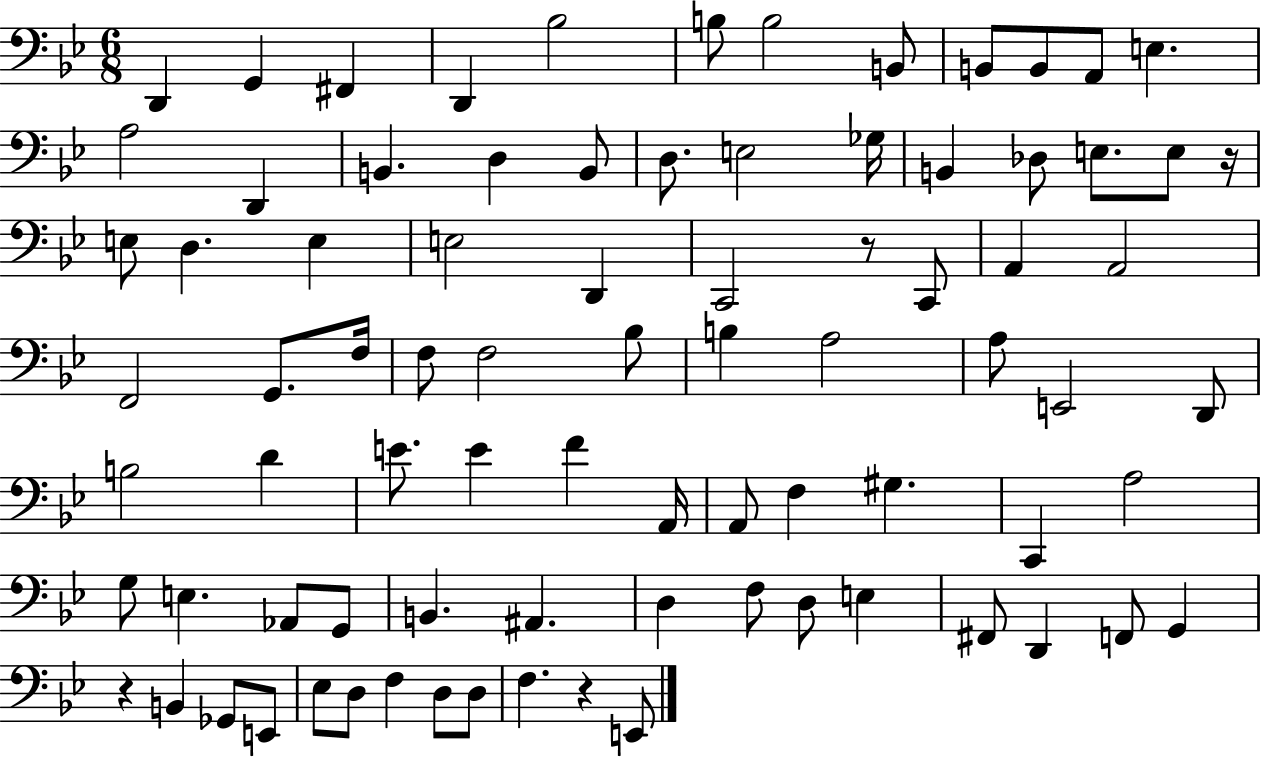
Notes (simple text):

D2/q G2/q F#2/q D2/q Bb3/h B3/e B3/h B2/e B2/e B2/e A2/e E3/q. A3/h D2/q B2/q. D3/q B2/e D3/e. E3/h Gb3/s B2/q Db3/e E3/e. E3/e R/s E3/e D3/q. E3/q E3/h D2/q C2/h R/e C2/e A2/q A2/h F2/h G2/e. F3/s F3/e F3/h Bb3/e B3/q A3/h A3/e E2/h D2/e B3/h D4/q E4/e. E4/q F4/q A2/s A2/e F3/q G#3/q. C2/q A3/h G3/e E3/q. Ab2/e G2/e B2/q. A#2/q. D3/q F3/e D3/e E3/q F#2/e D2/q F2/e G2/q R/q B2/q Gb2/e E2/e Eb3/e D3/e F3/q D3/e D3/e F3/q. R/q E2/e